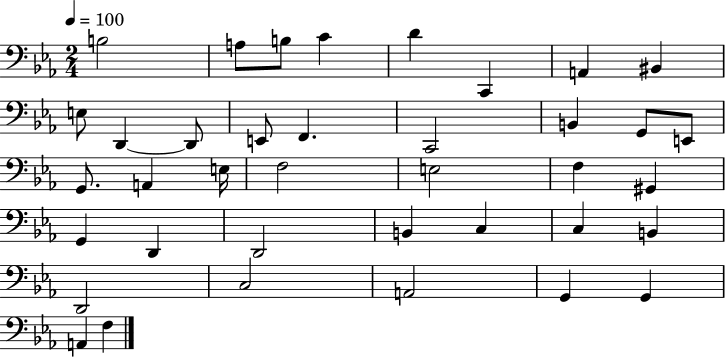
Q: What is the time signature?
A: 2/4